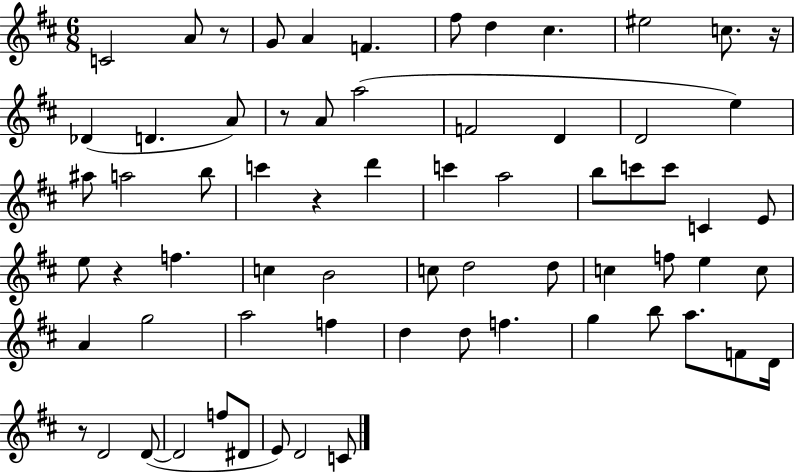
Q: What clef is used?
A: treble